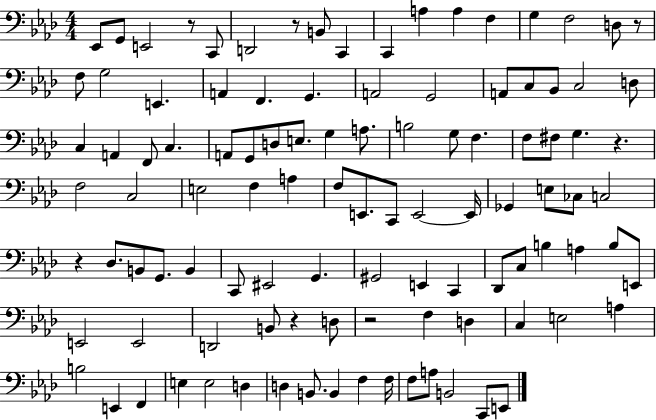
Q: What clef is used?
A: bass